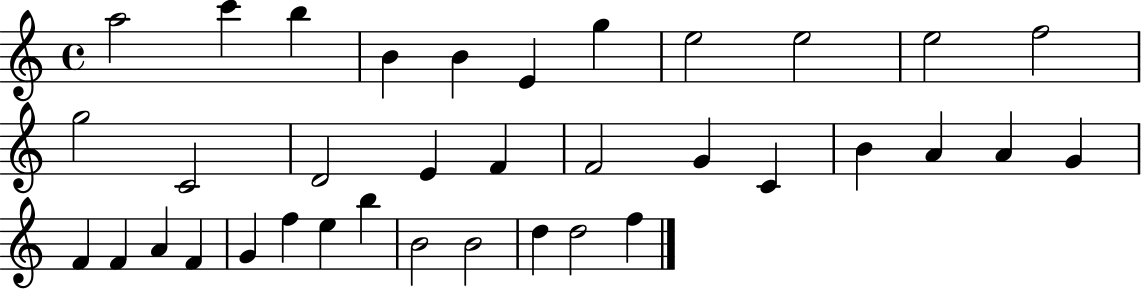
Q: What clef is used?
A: treble